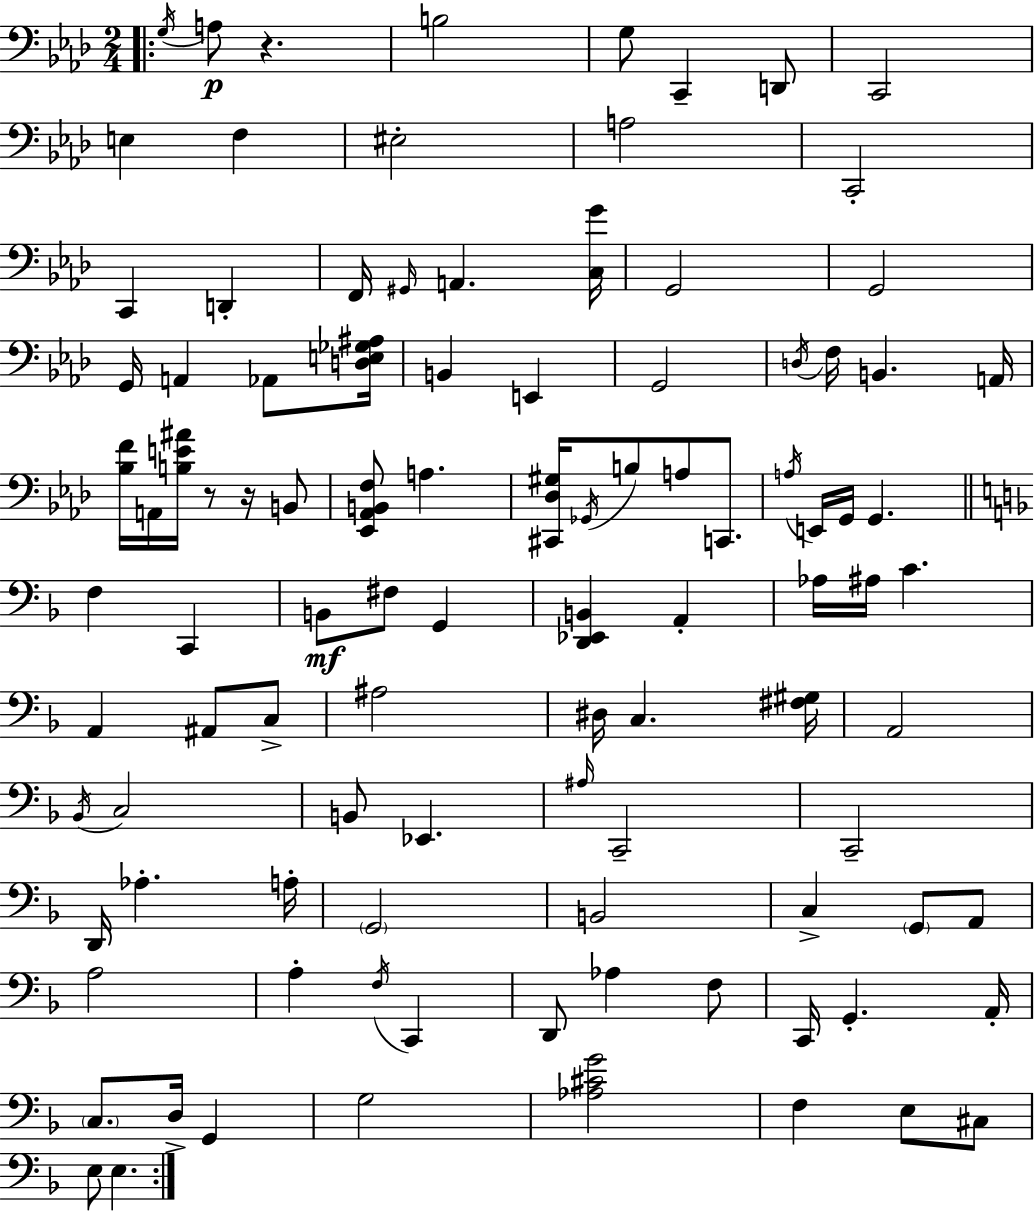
X:1
T:
M:2/4
L:1/8
K:Fm clef=bass
|: {/G,/2} !p!=A, z3 | =B,4 | G, !tenuto!C,,2 =D,, | C,,4 |
=E,2 F,2 | .^E,4 | =A,4 | .C,,4 |
C,,2 .=D,,2 | F,,/2 {^G,,/2} =A,,3 [C,=G]/2 | G,,4 | G,,4 |
G,,/2 =A,,2 _A,, [=D,=E,_G,^A,]/2 | =B,,2 =E,,2 | G,,4 | {/=D,/2} F,/2 =B,,3 =A,,/2 |
[B,F]/2 =A,,/2 [=B,=E^A]/2 z z/2 =B,, | [E,,A,,=B,,F,] =A,3 | [^C,,D,^G,]/2 {/_G,,/2} =B, =A, =C,,3/2 | {/=A,/2} =E,,/2 G,,/2 G,,3 ||
K:F clef=bass
F,2 C,,2 | !mf!=B,, ^F, G,,2 | [D,,_E,,=B,,]2 .A,,2 | _A,/2 ^A,/2 C3 |
A,,2 ^A,, !accent!C, | ^A,4 | ^D,/2 C,3 [^F,^G,]/2 | A,,4 |
{/B,,/2} C,4 | =B,, _E,,3 | {^A,/2} !tenuto!C,,4 | !tenuto!C,,4 |
D,,/2 ._A,3 .=A,/2 | G,,4 | =B,,4 | !accent!C,2 G,, A,, |
A,4 | .A,2 {/F,/2} C,,2 | D,, _A,2 F, | C,,/2 .G,,3 .A,,/2 |
C,3/2 !accent!D,/2 G,,2 | G,4 | [_A,^CG]4 | F,2 E, ^C, |
E, E,3 :|